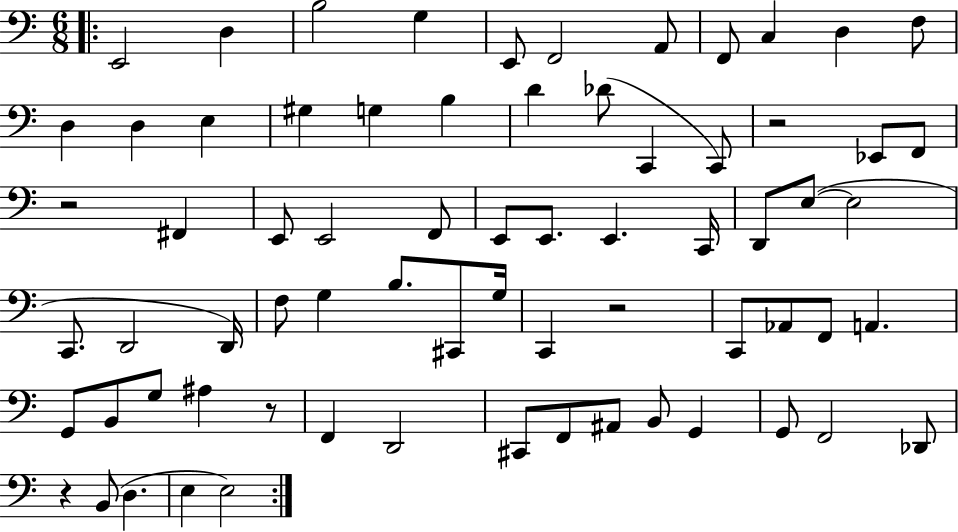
E2/h D3/q B3/h G3/q E2/e F2/h A2/e F2/e C3/q D3/q F3/e D3/q D3/q E3/q G#3/q G3/q B3/q D4/q Db4/e C2/q C2/e R/h Eb2/e F2/e R/h F#2/q E2/e E2/h F2/e E2/e E2/e. E2/q. C2/s D2/e E3/e E3/h C2/e. D2/h D2/s F3/e G3/q B3/e. C#2/e G3/s C2/q R/h C2/e Ab2/e F2/e A2/q. G2/e B2/e G3/e A#3/q R/e F2/q D2/h C#2/e F2/e A#2/e B2/e G2/q G2/e F2/h Db2/e R/q B2/e D3/q. E3/q E3/h